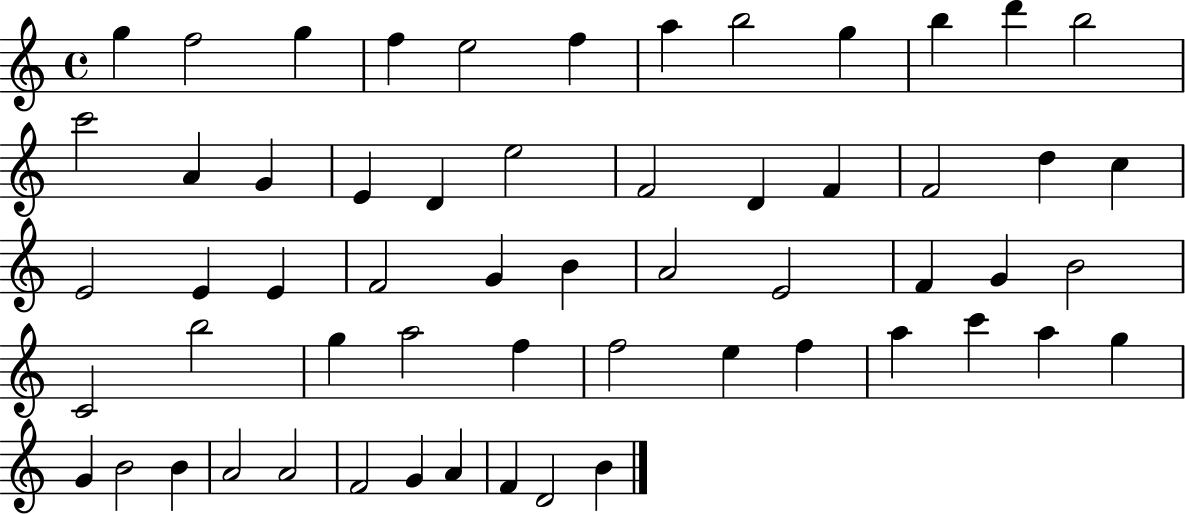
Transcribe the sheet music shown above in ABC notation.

X:1
T:
M:C
L:1/8
K:C
g2 f4 g2 | f2 e4 f2 | a2 b4 g2 | b2 d'2 b4 |
c'4 A2 G2 | E2 D2 e4 | F4 D2 F2 | F4 d2 c2 |
E4 E2 E2 | F4 G2 B2 | A4 E4 | F2 G2 B4 |
C4 b4 | g2 a4 f2 | f4 e2 f2 | a2 c'2 a2 g2 |
G2 B4 B2 | A4 A4 | F4 G2 A2 | F2 D4 B2 |]